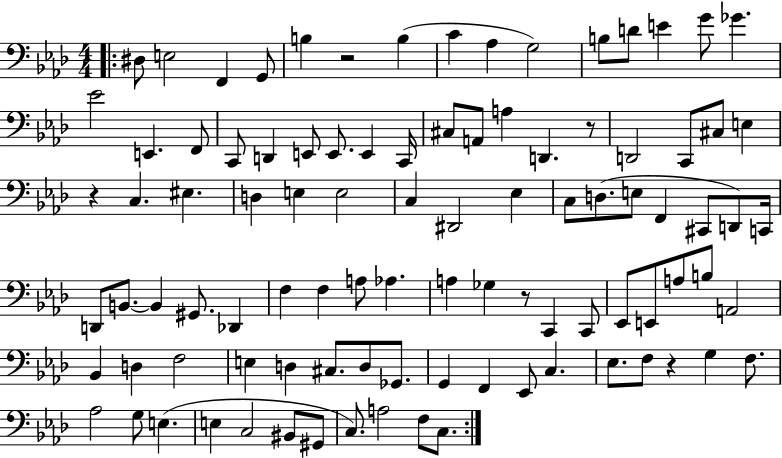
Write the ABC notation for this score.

X:1
T:
M:4/4
L:1/8
K:Ab clef=bass
|: ^D, =E,4 F,,2 G,, | =B,2 z4 (=B,2 | C2 A,2 G,4) | =B, =D =E2 G _G3 |
E4 =E,,3 F,, | C,, =D,,2 =E,, =E,,3/2 =E,,2 C,,/2 | ^C, =A,, =A,2 =D,,3 z | =D,,4 C,, ^C, =E,2 |
z2 C,3 ^E,3 | =D,2 =E,2 =E,4 | C,2 ^D,,4 E,2 | C, (=D,3/2 =E, F,,2 ^C,, =D,,) =C,,/2 |
=D,, =B,,3/2- =B,,2 ^G,,3/2 _D,,2 | F,2 F,2 =A, _A,3 | =A,2 _G,2 z C,,2 C,, | E,, =E,, =A, =B, =A,,4 |
B,,2 =D,2 F,4 | =E,2 =D,2 ^C,3/2 =D, _G,,3/2 | G,,2 F,,2 E,, C,3 | E,3/2 F, z2 G,2 F,3/2 |
A,4 G, (=E,3 | =E,2 C,4 ^B,, ^G,, | C,3/2) =A,4 F, C,3/2 :|